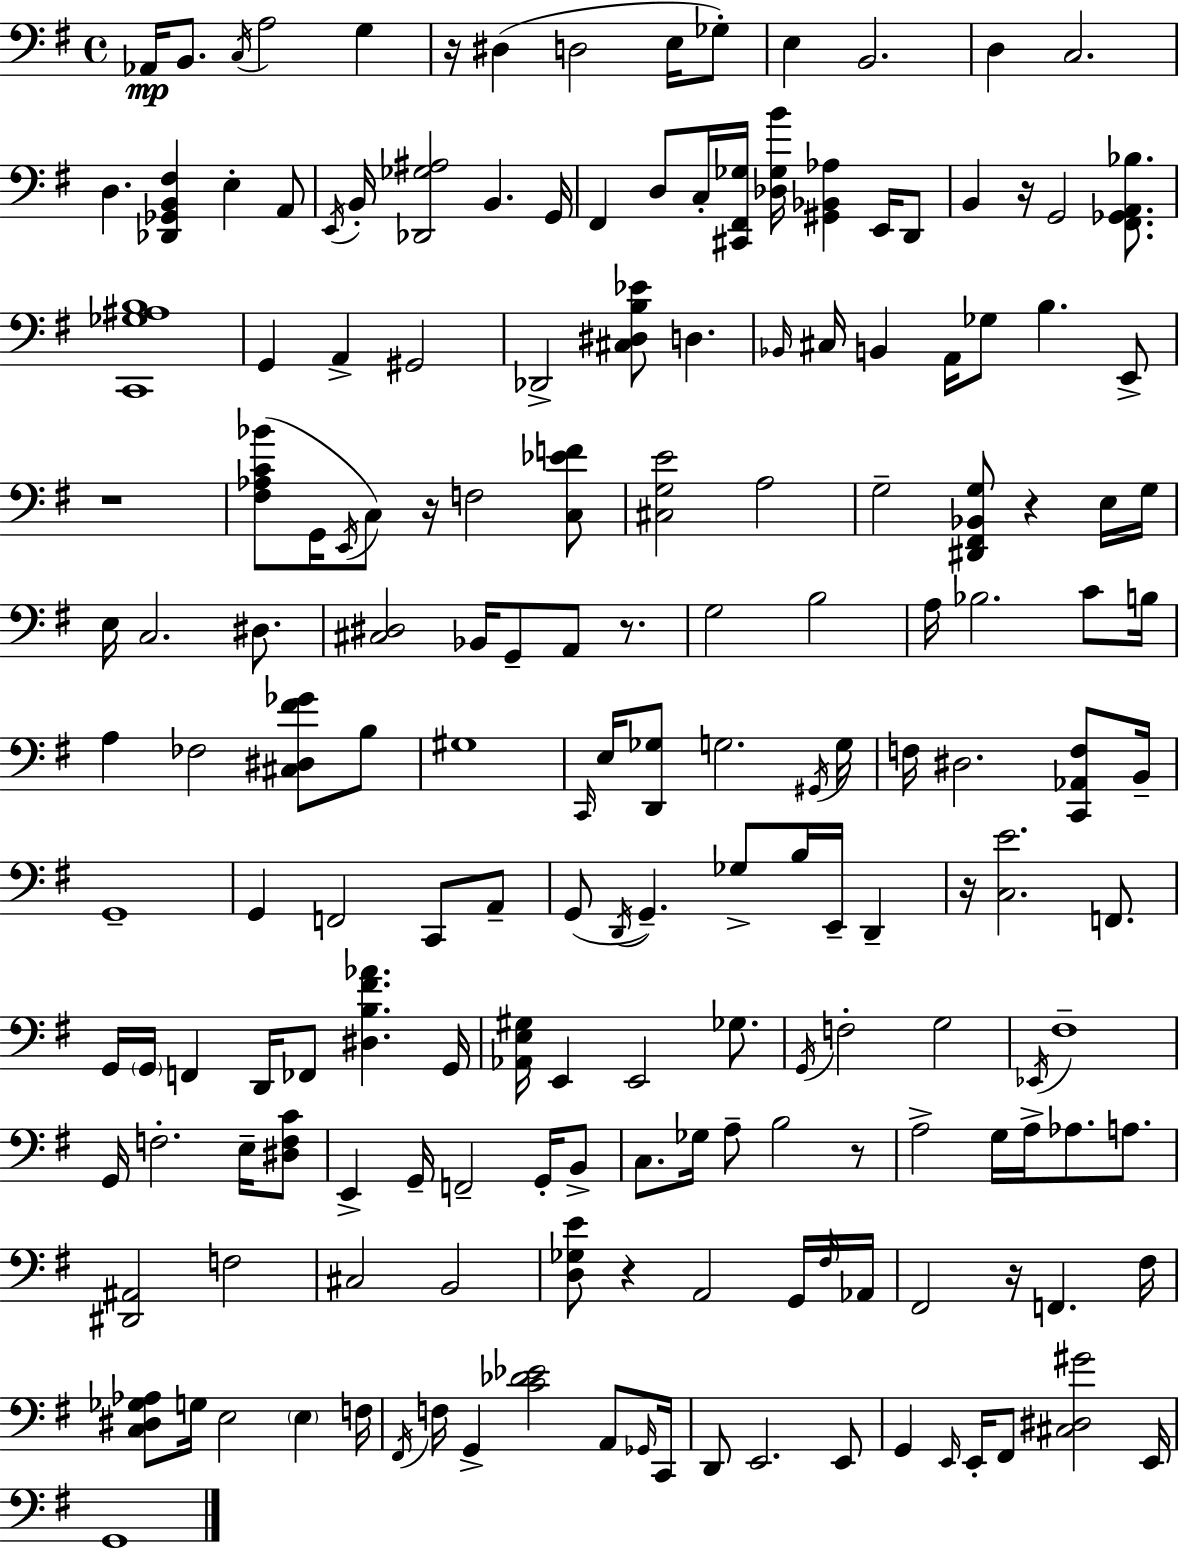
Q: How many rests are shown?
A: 10